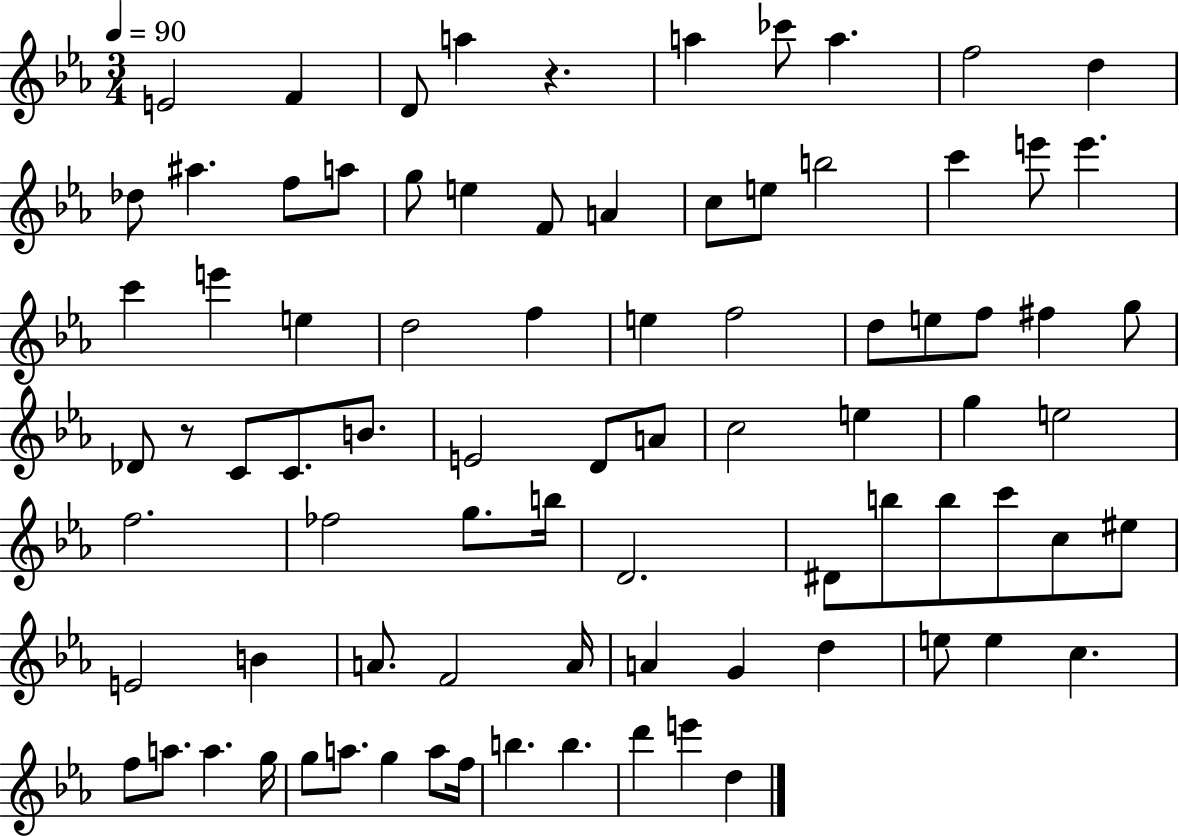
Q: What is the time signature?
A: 3/4